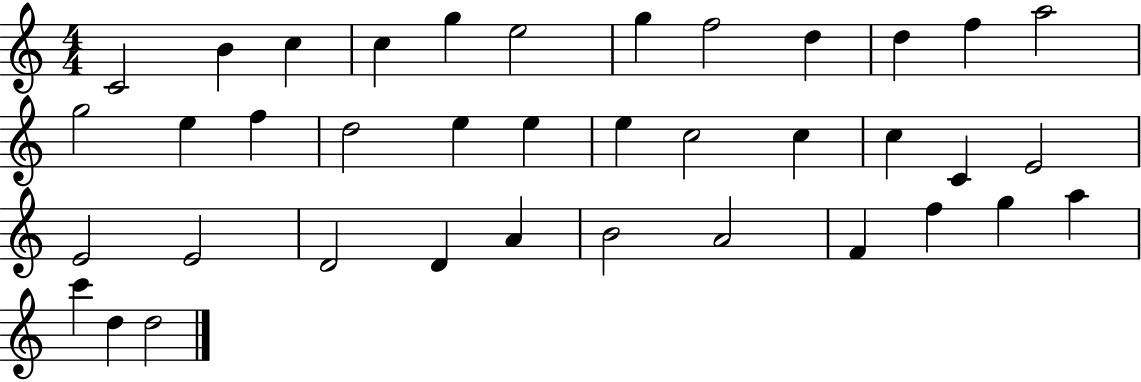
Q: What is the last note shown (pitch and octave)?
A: D5